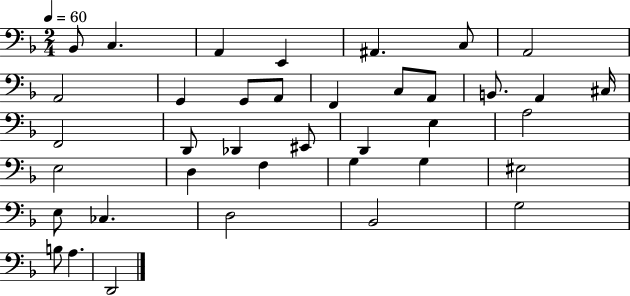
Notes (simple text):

Bb2/e C3/q. A2/q E2/q A#2/q. C3/e A2/h A2/h G2/q G2/e A2/e F2/q C3/e A2/e B2/e. A2/q C#3/s F2/h D2/e Db2/q E#2/e D2/q E3/q A3/h E3/h D3/q F3/q G3/q G3/q E#3/h E3/e Cb3/q. D3/h Bb2/h G3/h B3/e A3/q. D2/h